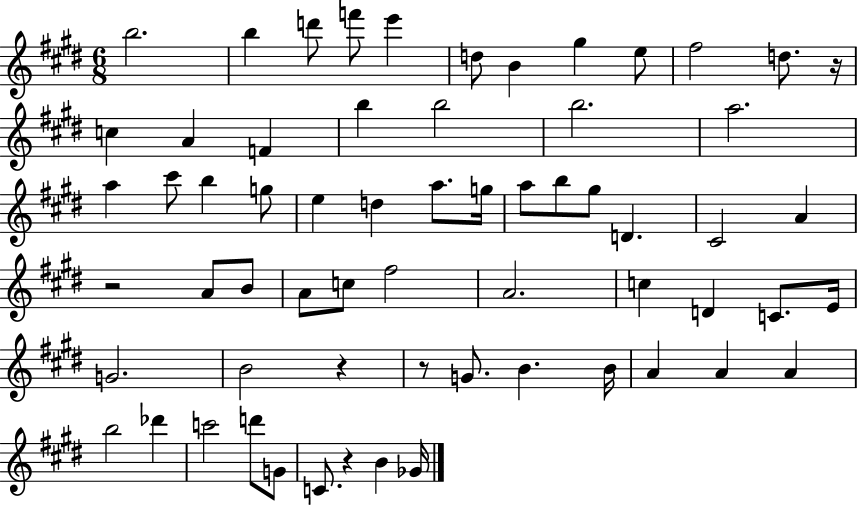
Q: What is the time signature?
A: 6/8